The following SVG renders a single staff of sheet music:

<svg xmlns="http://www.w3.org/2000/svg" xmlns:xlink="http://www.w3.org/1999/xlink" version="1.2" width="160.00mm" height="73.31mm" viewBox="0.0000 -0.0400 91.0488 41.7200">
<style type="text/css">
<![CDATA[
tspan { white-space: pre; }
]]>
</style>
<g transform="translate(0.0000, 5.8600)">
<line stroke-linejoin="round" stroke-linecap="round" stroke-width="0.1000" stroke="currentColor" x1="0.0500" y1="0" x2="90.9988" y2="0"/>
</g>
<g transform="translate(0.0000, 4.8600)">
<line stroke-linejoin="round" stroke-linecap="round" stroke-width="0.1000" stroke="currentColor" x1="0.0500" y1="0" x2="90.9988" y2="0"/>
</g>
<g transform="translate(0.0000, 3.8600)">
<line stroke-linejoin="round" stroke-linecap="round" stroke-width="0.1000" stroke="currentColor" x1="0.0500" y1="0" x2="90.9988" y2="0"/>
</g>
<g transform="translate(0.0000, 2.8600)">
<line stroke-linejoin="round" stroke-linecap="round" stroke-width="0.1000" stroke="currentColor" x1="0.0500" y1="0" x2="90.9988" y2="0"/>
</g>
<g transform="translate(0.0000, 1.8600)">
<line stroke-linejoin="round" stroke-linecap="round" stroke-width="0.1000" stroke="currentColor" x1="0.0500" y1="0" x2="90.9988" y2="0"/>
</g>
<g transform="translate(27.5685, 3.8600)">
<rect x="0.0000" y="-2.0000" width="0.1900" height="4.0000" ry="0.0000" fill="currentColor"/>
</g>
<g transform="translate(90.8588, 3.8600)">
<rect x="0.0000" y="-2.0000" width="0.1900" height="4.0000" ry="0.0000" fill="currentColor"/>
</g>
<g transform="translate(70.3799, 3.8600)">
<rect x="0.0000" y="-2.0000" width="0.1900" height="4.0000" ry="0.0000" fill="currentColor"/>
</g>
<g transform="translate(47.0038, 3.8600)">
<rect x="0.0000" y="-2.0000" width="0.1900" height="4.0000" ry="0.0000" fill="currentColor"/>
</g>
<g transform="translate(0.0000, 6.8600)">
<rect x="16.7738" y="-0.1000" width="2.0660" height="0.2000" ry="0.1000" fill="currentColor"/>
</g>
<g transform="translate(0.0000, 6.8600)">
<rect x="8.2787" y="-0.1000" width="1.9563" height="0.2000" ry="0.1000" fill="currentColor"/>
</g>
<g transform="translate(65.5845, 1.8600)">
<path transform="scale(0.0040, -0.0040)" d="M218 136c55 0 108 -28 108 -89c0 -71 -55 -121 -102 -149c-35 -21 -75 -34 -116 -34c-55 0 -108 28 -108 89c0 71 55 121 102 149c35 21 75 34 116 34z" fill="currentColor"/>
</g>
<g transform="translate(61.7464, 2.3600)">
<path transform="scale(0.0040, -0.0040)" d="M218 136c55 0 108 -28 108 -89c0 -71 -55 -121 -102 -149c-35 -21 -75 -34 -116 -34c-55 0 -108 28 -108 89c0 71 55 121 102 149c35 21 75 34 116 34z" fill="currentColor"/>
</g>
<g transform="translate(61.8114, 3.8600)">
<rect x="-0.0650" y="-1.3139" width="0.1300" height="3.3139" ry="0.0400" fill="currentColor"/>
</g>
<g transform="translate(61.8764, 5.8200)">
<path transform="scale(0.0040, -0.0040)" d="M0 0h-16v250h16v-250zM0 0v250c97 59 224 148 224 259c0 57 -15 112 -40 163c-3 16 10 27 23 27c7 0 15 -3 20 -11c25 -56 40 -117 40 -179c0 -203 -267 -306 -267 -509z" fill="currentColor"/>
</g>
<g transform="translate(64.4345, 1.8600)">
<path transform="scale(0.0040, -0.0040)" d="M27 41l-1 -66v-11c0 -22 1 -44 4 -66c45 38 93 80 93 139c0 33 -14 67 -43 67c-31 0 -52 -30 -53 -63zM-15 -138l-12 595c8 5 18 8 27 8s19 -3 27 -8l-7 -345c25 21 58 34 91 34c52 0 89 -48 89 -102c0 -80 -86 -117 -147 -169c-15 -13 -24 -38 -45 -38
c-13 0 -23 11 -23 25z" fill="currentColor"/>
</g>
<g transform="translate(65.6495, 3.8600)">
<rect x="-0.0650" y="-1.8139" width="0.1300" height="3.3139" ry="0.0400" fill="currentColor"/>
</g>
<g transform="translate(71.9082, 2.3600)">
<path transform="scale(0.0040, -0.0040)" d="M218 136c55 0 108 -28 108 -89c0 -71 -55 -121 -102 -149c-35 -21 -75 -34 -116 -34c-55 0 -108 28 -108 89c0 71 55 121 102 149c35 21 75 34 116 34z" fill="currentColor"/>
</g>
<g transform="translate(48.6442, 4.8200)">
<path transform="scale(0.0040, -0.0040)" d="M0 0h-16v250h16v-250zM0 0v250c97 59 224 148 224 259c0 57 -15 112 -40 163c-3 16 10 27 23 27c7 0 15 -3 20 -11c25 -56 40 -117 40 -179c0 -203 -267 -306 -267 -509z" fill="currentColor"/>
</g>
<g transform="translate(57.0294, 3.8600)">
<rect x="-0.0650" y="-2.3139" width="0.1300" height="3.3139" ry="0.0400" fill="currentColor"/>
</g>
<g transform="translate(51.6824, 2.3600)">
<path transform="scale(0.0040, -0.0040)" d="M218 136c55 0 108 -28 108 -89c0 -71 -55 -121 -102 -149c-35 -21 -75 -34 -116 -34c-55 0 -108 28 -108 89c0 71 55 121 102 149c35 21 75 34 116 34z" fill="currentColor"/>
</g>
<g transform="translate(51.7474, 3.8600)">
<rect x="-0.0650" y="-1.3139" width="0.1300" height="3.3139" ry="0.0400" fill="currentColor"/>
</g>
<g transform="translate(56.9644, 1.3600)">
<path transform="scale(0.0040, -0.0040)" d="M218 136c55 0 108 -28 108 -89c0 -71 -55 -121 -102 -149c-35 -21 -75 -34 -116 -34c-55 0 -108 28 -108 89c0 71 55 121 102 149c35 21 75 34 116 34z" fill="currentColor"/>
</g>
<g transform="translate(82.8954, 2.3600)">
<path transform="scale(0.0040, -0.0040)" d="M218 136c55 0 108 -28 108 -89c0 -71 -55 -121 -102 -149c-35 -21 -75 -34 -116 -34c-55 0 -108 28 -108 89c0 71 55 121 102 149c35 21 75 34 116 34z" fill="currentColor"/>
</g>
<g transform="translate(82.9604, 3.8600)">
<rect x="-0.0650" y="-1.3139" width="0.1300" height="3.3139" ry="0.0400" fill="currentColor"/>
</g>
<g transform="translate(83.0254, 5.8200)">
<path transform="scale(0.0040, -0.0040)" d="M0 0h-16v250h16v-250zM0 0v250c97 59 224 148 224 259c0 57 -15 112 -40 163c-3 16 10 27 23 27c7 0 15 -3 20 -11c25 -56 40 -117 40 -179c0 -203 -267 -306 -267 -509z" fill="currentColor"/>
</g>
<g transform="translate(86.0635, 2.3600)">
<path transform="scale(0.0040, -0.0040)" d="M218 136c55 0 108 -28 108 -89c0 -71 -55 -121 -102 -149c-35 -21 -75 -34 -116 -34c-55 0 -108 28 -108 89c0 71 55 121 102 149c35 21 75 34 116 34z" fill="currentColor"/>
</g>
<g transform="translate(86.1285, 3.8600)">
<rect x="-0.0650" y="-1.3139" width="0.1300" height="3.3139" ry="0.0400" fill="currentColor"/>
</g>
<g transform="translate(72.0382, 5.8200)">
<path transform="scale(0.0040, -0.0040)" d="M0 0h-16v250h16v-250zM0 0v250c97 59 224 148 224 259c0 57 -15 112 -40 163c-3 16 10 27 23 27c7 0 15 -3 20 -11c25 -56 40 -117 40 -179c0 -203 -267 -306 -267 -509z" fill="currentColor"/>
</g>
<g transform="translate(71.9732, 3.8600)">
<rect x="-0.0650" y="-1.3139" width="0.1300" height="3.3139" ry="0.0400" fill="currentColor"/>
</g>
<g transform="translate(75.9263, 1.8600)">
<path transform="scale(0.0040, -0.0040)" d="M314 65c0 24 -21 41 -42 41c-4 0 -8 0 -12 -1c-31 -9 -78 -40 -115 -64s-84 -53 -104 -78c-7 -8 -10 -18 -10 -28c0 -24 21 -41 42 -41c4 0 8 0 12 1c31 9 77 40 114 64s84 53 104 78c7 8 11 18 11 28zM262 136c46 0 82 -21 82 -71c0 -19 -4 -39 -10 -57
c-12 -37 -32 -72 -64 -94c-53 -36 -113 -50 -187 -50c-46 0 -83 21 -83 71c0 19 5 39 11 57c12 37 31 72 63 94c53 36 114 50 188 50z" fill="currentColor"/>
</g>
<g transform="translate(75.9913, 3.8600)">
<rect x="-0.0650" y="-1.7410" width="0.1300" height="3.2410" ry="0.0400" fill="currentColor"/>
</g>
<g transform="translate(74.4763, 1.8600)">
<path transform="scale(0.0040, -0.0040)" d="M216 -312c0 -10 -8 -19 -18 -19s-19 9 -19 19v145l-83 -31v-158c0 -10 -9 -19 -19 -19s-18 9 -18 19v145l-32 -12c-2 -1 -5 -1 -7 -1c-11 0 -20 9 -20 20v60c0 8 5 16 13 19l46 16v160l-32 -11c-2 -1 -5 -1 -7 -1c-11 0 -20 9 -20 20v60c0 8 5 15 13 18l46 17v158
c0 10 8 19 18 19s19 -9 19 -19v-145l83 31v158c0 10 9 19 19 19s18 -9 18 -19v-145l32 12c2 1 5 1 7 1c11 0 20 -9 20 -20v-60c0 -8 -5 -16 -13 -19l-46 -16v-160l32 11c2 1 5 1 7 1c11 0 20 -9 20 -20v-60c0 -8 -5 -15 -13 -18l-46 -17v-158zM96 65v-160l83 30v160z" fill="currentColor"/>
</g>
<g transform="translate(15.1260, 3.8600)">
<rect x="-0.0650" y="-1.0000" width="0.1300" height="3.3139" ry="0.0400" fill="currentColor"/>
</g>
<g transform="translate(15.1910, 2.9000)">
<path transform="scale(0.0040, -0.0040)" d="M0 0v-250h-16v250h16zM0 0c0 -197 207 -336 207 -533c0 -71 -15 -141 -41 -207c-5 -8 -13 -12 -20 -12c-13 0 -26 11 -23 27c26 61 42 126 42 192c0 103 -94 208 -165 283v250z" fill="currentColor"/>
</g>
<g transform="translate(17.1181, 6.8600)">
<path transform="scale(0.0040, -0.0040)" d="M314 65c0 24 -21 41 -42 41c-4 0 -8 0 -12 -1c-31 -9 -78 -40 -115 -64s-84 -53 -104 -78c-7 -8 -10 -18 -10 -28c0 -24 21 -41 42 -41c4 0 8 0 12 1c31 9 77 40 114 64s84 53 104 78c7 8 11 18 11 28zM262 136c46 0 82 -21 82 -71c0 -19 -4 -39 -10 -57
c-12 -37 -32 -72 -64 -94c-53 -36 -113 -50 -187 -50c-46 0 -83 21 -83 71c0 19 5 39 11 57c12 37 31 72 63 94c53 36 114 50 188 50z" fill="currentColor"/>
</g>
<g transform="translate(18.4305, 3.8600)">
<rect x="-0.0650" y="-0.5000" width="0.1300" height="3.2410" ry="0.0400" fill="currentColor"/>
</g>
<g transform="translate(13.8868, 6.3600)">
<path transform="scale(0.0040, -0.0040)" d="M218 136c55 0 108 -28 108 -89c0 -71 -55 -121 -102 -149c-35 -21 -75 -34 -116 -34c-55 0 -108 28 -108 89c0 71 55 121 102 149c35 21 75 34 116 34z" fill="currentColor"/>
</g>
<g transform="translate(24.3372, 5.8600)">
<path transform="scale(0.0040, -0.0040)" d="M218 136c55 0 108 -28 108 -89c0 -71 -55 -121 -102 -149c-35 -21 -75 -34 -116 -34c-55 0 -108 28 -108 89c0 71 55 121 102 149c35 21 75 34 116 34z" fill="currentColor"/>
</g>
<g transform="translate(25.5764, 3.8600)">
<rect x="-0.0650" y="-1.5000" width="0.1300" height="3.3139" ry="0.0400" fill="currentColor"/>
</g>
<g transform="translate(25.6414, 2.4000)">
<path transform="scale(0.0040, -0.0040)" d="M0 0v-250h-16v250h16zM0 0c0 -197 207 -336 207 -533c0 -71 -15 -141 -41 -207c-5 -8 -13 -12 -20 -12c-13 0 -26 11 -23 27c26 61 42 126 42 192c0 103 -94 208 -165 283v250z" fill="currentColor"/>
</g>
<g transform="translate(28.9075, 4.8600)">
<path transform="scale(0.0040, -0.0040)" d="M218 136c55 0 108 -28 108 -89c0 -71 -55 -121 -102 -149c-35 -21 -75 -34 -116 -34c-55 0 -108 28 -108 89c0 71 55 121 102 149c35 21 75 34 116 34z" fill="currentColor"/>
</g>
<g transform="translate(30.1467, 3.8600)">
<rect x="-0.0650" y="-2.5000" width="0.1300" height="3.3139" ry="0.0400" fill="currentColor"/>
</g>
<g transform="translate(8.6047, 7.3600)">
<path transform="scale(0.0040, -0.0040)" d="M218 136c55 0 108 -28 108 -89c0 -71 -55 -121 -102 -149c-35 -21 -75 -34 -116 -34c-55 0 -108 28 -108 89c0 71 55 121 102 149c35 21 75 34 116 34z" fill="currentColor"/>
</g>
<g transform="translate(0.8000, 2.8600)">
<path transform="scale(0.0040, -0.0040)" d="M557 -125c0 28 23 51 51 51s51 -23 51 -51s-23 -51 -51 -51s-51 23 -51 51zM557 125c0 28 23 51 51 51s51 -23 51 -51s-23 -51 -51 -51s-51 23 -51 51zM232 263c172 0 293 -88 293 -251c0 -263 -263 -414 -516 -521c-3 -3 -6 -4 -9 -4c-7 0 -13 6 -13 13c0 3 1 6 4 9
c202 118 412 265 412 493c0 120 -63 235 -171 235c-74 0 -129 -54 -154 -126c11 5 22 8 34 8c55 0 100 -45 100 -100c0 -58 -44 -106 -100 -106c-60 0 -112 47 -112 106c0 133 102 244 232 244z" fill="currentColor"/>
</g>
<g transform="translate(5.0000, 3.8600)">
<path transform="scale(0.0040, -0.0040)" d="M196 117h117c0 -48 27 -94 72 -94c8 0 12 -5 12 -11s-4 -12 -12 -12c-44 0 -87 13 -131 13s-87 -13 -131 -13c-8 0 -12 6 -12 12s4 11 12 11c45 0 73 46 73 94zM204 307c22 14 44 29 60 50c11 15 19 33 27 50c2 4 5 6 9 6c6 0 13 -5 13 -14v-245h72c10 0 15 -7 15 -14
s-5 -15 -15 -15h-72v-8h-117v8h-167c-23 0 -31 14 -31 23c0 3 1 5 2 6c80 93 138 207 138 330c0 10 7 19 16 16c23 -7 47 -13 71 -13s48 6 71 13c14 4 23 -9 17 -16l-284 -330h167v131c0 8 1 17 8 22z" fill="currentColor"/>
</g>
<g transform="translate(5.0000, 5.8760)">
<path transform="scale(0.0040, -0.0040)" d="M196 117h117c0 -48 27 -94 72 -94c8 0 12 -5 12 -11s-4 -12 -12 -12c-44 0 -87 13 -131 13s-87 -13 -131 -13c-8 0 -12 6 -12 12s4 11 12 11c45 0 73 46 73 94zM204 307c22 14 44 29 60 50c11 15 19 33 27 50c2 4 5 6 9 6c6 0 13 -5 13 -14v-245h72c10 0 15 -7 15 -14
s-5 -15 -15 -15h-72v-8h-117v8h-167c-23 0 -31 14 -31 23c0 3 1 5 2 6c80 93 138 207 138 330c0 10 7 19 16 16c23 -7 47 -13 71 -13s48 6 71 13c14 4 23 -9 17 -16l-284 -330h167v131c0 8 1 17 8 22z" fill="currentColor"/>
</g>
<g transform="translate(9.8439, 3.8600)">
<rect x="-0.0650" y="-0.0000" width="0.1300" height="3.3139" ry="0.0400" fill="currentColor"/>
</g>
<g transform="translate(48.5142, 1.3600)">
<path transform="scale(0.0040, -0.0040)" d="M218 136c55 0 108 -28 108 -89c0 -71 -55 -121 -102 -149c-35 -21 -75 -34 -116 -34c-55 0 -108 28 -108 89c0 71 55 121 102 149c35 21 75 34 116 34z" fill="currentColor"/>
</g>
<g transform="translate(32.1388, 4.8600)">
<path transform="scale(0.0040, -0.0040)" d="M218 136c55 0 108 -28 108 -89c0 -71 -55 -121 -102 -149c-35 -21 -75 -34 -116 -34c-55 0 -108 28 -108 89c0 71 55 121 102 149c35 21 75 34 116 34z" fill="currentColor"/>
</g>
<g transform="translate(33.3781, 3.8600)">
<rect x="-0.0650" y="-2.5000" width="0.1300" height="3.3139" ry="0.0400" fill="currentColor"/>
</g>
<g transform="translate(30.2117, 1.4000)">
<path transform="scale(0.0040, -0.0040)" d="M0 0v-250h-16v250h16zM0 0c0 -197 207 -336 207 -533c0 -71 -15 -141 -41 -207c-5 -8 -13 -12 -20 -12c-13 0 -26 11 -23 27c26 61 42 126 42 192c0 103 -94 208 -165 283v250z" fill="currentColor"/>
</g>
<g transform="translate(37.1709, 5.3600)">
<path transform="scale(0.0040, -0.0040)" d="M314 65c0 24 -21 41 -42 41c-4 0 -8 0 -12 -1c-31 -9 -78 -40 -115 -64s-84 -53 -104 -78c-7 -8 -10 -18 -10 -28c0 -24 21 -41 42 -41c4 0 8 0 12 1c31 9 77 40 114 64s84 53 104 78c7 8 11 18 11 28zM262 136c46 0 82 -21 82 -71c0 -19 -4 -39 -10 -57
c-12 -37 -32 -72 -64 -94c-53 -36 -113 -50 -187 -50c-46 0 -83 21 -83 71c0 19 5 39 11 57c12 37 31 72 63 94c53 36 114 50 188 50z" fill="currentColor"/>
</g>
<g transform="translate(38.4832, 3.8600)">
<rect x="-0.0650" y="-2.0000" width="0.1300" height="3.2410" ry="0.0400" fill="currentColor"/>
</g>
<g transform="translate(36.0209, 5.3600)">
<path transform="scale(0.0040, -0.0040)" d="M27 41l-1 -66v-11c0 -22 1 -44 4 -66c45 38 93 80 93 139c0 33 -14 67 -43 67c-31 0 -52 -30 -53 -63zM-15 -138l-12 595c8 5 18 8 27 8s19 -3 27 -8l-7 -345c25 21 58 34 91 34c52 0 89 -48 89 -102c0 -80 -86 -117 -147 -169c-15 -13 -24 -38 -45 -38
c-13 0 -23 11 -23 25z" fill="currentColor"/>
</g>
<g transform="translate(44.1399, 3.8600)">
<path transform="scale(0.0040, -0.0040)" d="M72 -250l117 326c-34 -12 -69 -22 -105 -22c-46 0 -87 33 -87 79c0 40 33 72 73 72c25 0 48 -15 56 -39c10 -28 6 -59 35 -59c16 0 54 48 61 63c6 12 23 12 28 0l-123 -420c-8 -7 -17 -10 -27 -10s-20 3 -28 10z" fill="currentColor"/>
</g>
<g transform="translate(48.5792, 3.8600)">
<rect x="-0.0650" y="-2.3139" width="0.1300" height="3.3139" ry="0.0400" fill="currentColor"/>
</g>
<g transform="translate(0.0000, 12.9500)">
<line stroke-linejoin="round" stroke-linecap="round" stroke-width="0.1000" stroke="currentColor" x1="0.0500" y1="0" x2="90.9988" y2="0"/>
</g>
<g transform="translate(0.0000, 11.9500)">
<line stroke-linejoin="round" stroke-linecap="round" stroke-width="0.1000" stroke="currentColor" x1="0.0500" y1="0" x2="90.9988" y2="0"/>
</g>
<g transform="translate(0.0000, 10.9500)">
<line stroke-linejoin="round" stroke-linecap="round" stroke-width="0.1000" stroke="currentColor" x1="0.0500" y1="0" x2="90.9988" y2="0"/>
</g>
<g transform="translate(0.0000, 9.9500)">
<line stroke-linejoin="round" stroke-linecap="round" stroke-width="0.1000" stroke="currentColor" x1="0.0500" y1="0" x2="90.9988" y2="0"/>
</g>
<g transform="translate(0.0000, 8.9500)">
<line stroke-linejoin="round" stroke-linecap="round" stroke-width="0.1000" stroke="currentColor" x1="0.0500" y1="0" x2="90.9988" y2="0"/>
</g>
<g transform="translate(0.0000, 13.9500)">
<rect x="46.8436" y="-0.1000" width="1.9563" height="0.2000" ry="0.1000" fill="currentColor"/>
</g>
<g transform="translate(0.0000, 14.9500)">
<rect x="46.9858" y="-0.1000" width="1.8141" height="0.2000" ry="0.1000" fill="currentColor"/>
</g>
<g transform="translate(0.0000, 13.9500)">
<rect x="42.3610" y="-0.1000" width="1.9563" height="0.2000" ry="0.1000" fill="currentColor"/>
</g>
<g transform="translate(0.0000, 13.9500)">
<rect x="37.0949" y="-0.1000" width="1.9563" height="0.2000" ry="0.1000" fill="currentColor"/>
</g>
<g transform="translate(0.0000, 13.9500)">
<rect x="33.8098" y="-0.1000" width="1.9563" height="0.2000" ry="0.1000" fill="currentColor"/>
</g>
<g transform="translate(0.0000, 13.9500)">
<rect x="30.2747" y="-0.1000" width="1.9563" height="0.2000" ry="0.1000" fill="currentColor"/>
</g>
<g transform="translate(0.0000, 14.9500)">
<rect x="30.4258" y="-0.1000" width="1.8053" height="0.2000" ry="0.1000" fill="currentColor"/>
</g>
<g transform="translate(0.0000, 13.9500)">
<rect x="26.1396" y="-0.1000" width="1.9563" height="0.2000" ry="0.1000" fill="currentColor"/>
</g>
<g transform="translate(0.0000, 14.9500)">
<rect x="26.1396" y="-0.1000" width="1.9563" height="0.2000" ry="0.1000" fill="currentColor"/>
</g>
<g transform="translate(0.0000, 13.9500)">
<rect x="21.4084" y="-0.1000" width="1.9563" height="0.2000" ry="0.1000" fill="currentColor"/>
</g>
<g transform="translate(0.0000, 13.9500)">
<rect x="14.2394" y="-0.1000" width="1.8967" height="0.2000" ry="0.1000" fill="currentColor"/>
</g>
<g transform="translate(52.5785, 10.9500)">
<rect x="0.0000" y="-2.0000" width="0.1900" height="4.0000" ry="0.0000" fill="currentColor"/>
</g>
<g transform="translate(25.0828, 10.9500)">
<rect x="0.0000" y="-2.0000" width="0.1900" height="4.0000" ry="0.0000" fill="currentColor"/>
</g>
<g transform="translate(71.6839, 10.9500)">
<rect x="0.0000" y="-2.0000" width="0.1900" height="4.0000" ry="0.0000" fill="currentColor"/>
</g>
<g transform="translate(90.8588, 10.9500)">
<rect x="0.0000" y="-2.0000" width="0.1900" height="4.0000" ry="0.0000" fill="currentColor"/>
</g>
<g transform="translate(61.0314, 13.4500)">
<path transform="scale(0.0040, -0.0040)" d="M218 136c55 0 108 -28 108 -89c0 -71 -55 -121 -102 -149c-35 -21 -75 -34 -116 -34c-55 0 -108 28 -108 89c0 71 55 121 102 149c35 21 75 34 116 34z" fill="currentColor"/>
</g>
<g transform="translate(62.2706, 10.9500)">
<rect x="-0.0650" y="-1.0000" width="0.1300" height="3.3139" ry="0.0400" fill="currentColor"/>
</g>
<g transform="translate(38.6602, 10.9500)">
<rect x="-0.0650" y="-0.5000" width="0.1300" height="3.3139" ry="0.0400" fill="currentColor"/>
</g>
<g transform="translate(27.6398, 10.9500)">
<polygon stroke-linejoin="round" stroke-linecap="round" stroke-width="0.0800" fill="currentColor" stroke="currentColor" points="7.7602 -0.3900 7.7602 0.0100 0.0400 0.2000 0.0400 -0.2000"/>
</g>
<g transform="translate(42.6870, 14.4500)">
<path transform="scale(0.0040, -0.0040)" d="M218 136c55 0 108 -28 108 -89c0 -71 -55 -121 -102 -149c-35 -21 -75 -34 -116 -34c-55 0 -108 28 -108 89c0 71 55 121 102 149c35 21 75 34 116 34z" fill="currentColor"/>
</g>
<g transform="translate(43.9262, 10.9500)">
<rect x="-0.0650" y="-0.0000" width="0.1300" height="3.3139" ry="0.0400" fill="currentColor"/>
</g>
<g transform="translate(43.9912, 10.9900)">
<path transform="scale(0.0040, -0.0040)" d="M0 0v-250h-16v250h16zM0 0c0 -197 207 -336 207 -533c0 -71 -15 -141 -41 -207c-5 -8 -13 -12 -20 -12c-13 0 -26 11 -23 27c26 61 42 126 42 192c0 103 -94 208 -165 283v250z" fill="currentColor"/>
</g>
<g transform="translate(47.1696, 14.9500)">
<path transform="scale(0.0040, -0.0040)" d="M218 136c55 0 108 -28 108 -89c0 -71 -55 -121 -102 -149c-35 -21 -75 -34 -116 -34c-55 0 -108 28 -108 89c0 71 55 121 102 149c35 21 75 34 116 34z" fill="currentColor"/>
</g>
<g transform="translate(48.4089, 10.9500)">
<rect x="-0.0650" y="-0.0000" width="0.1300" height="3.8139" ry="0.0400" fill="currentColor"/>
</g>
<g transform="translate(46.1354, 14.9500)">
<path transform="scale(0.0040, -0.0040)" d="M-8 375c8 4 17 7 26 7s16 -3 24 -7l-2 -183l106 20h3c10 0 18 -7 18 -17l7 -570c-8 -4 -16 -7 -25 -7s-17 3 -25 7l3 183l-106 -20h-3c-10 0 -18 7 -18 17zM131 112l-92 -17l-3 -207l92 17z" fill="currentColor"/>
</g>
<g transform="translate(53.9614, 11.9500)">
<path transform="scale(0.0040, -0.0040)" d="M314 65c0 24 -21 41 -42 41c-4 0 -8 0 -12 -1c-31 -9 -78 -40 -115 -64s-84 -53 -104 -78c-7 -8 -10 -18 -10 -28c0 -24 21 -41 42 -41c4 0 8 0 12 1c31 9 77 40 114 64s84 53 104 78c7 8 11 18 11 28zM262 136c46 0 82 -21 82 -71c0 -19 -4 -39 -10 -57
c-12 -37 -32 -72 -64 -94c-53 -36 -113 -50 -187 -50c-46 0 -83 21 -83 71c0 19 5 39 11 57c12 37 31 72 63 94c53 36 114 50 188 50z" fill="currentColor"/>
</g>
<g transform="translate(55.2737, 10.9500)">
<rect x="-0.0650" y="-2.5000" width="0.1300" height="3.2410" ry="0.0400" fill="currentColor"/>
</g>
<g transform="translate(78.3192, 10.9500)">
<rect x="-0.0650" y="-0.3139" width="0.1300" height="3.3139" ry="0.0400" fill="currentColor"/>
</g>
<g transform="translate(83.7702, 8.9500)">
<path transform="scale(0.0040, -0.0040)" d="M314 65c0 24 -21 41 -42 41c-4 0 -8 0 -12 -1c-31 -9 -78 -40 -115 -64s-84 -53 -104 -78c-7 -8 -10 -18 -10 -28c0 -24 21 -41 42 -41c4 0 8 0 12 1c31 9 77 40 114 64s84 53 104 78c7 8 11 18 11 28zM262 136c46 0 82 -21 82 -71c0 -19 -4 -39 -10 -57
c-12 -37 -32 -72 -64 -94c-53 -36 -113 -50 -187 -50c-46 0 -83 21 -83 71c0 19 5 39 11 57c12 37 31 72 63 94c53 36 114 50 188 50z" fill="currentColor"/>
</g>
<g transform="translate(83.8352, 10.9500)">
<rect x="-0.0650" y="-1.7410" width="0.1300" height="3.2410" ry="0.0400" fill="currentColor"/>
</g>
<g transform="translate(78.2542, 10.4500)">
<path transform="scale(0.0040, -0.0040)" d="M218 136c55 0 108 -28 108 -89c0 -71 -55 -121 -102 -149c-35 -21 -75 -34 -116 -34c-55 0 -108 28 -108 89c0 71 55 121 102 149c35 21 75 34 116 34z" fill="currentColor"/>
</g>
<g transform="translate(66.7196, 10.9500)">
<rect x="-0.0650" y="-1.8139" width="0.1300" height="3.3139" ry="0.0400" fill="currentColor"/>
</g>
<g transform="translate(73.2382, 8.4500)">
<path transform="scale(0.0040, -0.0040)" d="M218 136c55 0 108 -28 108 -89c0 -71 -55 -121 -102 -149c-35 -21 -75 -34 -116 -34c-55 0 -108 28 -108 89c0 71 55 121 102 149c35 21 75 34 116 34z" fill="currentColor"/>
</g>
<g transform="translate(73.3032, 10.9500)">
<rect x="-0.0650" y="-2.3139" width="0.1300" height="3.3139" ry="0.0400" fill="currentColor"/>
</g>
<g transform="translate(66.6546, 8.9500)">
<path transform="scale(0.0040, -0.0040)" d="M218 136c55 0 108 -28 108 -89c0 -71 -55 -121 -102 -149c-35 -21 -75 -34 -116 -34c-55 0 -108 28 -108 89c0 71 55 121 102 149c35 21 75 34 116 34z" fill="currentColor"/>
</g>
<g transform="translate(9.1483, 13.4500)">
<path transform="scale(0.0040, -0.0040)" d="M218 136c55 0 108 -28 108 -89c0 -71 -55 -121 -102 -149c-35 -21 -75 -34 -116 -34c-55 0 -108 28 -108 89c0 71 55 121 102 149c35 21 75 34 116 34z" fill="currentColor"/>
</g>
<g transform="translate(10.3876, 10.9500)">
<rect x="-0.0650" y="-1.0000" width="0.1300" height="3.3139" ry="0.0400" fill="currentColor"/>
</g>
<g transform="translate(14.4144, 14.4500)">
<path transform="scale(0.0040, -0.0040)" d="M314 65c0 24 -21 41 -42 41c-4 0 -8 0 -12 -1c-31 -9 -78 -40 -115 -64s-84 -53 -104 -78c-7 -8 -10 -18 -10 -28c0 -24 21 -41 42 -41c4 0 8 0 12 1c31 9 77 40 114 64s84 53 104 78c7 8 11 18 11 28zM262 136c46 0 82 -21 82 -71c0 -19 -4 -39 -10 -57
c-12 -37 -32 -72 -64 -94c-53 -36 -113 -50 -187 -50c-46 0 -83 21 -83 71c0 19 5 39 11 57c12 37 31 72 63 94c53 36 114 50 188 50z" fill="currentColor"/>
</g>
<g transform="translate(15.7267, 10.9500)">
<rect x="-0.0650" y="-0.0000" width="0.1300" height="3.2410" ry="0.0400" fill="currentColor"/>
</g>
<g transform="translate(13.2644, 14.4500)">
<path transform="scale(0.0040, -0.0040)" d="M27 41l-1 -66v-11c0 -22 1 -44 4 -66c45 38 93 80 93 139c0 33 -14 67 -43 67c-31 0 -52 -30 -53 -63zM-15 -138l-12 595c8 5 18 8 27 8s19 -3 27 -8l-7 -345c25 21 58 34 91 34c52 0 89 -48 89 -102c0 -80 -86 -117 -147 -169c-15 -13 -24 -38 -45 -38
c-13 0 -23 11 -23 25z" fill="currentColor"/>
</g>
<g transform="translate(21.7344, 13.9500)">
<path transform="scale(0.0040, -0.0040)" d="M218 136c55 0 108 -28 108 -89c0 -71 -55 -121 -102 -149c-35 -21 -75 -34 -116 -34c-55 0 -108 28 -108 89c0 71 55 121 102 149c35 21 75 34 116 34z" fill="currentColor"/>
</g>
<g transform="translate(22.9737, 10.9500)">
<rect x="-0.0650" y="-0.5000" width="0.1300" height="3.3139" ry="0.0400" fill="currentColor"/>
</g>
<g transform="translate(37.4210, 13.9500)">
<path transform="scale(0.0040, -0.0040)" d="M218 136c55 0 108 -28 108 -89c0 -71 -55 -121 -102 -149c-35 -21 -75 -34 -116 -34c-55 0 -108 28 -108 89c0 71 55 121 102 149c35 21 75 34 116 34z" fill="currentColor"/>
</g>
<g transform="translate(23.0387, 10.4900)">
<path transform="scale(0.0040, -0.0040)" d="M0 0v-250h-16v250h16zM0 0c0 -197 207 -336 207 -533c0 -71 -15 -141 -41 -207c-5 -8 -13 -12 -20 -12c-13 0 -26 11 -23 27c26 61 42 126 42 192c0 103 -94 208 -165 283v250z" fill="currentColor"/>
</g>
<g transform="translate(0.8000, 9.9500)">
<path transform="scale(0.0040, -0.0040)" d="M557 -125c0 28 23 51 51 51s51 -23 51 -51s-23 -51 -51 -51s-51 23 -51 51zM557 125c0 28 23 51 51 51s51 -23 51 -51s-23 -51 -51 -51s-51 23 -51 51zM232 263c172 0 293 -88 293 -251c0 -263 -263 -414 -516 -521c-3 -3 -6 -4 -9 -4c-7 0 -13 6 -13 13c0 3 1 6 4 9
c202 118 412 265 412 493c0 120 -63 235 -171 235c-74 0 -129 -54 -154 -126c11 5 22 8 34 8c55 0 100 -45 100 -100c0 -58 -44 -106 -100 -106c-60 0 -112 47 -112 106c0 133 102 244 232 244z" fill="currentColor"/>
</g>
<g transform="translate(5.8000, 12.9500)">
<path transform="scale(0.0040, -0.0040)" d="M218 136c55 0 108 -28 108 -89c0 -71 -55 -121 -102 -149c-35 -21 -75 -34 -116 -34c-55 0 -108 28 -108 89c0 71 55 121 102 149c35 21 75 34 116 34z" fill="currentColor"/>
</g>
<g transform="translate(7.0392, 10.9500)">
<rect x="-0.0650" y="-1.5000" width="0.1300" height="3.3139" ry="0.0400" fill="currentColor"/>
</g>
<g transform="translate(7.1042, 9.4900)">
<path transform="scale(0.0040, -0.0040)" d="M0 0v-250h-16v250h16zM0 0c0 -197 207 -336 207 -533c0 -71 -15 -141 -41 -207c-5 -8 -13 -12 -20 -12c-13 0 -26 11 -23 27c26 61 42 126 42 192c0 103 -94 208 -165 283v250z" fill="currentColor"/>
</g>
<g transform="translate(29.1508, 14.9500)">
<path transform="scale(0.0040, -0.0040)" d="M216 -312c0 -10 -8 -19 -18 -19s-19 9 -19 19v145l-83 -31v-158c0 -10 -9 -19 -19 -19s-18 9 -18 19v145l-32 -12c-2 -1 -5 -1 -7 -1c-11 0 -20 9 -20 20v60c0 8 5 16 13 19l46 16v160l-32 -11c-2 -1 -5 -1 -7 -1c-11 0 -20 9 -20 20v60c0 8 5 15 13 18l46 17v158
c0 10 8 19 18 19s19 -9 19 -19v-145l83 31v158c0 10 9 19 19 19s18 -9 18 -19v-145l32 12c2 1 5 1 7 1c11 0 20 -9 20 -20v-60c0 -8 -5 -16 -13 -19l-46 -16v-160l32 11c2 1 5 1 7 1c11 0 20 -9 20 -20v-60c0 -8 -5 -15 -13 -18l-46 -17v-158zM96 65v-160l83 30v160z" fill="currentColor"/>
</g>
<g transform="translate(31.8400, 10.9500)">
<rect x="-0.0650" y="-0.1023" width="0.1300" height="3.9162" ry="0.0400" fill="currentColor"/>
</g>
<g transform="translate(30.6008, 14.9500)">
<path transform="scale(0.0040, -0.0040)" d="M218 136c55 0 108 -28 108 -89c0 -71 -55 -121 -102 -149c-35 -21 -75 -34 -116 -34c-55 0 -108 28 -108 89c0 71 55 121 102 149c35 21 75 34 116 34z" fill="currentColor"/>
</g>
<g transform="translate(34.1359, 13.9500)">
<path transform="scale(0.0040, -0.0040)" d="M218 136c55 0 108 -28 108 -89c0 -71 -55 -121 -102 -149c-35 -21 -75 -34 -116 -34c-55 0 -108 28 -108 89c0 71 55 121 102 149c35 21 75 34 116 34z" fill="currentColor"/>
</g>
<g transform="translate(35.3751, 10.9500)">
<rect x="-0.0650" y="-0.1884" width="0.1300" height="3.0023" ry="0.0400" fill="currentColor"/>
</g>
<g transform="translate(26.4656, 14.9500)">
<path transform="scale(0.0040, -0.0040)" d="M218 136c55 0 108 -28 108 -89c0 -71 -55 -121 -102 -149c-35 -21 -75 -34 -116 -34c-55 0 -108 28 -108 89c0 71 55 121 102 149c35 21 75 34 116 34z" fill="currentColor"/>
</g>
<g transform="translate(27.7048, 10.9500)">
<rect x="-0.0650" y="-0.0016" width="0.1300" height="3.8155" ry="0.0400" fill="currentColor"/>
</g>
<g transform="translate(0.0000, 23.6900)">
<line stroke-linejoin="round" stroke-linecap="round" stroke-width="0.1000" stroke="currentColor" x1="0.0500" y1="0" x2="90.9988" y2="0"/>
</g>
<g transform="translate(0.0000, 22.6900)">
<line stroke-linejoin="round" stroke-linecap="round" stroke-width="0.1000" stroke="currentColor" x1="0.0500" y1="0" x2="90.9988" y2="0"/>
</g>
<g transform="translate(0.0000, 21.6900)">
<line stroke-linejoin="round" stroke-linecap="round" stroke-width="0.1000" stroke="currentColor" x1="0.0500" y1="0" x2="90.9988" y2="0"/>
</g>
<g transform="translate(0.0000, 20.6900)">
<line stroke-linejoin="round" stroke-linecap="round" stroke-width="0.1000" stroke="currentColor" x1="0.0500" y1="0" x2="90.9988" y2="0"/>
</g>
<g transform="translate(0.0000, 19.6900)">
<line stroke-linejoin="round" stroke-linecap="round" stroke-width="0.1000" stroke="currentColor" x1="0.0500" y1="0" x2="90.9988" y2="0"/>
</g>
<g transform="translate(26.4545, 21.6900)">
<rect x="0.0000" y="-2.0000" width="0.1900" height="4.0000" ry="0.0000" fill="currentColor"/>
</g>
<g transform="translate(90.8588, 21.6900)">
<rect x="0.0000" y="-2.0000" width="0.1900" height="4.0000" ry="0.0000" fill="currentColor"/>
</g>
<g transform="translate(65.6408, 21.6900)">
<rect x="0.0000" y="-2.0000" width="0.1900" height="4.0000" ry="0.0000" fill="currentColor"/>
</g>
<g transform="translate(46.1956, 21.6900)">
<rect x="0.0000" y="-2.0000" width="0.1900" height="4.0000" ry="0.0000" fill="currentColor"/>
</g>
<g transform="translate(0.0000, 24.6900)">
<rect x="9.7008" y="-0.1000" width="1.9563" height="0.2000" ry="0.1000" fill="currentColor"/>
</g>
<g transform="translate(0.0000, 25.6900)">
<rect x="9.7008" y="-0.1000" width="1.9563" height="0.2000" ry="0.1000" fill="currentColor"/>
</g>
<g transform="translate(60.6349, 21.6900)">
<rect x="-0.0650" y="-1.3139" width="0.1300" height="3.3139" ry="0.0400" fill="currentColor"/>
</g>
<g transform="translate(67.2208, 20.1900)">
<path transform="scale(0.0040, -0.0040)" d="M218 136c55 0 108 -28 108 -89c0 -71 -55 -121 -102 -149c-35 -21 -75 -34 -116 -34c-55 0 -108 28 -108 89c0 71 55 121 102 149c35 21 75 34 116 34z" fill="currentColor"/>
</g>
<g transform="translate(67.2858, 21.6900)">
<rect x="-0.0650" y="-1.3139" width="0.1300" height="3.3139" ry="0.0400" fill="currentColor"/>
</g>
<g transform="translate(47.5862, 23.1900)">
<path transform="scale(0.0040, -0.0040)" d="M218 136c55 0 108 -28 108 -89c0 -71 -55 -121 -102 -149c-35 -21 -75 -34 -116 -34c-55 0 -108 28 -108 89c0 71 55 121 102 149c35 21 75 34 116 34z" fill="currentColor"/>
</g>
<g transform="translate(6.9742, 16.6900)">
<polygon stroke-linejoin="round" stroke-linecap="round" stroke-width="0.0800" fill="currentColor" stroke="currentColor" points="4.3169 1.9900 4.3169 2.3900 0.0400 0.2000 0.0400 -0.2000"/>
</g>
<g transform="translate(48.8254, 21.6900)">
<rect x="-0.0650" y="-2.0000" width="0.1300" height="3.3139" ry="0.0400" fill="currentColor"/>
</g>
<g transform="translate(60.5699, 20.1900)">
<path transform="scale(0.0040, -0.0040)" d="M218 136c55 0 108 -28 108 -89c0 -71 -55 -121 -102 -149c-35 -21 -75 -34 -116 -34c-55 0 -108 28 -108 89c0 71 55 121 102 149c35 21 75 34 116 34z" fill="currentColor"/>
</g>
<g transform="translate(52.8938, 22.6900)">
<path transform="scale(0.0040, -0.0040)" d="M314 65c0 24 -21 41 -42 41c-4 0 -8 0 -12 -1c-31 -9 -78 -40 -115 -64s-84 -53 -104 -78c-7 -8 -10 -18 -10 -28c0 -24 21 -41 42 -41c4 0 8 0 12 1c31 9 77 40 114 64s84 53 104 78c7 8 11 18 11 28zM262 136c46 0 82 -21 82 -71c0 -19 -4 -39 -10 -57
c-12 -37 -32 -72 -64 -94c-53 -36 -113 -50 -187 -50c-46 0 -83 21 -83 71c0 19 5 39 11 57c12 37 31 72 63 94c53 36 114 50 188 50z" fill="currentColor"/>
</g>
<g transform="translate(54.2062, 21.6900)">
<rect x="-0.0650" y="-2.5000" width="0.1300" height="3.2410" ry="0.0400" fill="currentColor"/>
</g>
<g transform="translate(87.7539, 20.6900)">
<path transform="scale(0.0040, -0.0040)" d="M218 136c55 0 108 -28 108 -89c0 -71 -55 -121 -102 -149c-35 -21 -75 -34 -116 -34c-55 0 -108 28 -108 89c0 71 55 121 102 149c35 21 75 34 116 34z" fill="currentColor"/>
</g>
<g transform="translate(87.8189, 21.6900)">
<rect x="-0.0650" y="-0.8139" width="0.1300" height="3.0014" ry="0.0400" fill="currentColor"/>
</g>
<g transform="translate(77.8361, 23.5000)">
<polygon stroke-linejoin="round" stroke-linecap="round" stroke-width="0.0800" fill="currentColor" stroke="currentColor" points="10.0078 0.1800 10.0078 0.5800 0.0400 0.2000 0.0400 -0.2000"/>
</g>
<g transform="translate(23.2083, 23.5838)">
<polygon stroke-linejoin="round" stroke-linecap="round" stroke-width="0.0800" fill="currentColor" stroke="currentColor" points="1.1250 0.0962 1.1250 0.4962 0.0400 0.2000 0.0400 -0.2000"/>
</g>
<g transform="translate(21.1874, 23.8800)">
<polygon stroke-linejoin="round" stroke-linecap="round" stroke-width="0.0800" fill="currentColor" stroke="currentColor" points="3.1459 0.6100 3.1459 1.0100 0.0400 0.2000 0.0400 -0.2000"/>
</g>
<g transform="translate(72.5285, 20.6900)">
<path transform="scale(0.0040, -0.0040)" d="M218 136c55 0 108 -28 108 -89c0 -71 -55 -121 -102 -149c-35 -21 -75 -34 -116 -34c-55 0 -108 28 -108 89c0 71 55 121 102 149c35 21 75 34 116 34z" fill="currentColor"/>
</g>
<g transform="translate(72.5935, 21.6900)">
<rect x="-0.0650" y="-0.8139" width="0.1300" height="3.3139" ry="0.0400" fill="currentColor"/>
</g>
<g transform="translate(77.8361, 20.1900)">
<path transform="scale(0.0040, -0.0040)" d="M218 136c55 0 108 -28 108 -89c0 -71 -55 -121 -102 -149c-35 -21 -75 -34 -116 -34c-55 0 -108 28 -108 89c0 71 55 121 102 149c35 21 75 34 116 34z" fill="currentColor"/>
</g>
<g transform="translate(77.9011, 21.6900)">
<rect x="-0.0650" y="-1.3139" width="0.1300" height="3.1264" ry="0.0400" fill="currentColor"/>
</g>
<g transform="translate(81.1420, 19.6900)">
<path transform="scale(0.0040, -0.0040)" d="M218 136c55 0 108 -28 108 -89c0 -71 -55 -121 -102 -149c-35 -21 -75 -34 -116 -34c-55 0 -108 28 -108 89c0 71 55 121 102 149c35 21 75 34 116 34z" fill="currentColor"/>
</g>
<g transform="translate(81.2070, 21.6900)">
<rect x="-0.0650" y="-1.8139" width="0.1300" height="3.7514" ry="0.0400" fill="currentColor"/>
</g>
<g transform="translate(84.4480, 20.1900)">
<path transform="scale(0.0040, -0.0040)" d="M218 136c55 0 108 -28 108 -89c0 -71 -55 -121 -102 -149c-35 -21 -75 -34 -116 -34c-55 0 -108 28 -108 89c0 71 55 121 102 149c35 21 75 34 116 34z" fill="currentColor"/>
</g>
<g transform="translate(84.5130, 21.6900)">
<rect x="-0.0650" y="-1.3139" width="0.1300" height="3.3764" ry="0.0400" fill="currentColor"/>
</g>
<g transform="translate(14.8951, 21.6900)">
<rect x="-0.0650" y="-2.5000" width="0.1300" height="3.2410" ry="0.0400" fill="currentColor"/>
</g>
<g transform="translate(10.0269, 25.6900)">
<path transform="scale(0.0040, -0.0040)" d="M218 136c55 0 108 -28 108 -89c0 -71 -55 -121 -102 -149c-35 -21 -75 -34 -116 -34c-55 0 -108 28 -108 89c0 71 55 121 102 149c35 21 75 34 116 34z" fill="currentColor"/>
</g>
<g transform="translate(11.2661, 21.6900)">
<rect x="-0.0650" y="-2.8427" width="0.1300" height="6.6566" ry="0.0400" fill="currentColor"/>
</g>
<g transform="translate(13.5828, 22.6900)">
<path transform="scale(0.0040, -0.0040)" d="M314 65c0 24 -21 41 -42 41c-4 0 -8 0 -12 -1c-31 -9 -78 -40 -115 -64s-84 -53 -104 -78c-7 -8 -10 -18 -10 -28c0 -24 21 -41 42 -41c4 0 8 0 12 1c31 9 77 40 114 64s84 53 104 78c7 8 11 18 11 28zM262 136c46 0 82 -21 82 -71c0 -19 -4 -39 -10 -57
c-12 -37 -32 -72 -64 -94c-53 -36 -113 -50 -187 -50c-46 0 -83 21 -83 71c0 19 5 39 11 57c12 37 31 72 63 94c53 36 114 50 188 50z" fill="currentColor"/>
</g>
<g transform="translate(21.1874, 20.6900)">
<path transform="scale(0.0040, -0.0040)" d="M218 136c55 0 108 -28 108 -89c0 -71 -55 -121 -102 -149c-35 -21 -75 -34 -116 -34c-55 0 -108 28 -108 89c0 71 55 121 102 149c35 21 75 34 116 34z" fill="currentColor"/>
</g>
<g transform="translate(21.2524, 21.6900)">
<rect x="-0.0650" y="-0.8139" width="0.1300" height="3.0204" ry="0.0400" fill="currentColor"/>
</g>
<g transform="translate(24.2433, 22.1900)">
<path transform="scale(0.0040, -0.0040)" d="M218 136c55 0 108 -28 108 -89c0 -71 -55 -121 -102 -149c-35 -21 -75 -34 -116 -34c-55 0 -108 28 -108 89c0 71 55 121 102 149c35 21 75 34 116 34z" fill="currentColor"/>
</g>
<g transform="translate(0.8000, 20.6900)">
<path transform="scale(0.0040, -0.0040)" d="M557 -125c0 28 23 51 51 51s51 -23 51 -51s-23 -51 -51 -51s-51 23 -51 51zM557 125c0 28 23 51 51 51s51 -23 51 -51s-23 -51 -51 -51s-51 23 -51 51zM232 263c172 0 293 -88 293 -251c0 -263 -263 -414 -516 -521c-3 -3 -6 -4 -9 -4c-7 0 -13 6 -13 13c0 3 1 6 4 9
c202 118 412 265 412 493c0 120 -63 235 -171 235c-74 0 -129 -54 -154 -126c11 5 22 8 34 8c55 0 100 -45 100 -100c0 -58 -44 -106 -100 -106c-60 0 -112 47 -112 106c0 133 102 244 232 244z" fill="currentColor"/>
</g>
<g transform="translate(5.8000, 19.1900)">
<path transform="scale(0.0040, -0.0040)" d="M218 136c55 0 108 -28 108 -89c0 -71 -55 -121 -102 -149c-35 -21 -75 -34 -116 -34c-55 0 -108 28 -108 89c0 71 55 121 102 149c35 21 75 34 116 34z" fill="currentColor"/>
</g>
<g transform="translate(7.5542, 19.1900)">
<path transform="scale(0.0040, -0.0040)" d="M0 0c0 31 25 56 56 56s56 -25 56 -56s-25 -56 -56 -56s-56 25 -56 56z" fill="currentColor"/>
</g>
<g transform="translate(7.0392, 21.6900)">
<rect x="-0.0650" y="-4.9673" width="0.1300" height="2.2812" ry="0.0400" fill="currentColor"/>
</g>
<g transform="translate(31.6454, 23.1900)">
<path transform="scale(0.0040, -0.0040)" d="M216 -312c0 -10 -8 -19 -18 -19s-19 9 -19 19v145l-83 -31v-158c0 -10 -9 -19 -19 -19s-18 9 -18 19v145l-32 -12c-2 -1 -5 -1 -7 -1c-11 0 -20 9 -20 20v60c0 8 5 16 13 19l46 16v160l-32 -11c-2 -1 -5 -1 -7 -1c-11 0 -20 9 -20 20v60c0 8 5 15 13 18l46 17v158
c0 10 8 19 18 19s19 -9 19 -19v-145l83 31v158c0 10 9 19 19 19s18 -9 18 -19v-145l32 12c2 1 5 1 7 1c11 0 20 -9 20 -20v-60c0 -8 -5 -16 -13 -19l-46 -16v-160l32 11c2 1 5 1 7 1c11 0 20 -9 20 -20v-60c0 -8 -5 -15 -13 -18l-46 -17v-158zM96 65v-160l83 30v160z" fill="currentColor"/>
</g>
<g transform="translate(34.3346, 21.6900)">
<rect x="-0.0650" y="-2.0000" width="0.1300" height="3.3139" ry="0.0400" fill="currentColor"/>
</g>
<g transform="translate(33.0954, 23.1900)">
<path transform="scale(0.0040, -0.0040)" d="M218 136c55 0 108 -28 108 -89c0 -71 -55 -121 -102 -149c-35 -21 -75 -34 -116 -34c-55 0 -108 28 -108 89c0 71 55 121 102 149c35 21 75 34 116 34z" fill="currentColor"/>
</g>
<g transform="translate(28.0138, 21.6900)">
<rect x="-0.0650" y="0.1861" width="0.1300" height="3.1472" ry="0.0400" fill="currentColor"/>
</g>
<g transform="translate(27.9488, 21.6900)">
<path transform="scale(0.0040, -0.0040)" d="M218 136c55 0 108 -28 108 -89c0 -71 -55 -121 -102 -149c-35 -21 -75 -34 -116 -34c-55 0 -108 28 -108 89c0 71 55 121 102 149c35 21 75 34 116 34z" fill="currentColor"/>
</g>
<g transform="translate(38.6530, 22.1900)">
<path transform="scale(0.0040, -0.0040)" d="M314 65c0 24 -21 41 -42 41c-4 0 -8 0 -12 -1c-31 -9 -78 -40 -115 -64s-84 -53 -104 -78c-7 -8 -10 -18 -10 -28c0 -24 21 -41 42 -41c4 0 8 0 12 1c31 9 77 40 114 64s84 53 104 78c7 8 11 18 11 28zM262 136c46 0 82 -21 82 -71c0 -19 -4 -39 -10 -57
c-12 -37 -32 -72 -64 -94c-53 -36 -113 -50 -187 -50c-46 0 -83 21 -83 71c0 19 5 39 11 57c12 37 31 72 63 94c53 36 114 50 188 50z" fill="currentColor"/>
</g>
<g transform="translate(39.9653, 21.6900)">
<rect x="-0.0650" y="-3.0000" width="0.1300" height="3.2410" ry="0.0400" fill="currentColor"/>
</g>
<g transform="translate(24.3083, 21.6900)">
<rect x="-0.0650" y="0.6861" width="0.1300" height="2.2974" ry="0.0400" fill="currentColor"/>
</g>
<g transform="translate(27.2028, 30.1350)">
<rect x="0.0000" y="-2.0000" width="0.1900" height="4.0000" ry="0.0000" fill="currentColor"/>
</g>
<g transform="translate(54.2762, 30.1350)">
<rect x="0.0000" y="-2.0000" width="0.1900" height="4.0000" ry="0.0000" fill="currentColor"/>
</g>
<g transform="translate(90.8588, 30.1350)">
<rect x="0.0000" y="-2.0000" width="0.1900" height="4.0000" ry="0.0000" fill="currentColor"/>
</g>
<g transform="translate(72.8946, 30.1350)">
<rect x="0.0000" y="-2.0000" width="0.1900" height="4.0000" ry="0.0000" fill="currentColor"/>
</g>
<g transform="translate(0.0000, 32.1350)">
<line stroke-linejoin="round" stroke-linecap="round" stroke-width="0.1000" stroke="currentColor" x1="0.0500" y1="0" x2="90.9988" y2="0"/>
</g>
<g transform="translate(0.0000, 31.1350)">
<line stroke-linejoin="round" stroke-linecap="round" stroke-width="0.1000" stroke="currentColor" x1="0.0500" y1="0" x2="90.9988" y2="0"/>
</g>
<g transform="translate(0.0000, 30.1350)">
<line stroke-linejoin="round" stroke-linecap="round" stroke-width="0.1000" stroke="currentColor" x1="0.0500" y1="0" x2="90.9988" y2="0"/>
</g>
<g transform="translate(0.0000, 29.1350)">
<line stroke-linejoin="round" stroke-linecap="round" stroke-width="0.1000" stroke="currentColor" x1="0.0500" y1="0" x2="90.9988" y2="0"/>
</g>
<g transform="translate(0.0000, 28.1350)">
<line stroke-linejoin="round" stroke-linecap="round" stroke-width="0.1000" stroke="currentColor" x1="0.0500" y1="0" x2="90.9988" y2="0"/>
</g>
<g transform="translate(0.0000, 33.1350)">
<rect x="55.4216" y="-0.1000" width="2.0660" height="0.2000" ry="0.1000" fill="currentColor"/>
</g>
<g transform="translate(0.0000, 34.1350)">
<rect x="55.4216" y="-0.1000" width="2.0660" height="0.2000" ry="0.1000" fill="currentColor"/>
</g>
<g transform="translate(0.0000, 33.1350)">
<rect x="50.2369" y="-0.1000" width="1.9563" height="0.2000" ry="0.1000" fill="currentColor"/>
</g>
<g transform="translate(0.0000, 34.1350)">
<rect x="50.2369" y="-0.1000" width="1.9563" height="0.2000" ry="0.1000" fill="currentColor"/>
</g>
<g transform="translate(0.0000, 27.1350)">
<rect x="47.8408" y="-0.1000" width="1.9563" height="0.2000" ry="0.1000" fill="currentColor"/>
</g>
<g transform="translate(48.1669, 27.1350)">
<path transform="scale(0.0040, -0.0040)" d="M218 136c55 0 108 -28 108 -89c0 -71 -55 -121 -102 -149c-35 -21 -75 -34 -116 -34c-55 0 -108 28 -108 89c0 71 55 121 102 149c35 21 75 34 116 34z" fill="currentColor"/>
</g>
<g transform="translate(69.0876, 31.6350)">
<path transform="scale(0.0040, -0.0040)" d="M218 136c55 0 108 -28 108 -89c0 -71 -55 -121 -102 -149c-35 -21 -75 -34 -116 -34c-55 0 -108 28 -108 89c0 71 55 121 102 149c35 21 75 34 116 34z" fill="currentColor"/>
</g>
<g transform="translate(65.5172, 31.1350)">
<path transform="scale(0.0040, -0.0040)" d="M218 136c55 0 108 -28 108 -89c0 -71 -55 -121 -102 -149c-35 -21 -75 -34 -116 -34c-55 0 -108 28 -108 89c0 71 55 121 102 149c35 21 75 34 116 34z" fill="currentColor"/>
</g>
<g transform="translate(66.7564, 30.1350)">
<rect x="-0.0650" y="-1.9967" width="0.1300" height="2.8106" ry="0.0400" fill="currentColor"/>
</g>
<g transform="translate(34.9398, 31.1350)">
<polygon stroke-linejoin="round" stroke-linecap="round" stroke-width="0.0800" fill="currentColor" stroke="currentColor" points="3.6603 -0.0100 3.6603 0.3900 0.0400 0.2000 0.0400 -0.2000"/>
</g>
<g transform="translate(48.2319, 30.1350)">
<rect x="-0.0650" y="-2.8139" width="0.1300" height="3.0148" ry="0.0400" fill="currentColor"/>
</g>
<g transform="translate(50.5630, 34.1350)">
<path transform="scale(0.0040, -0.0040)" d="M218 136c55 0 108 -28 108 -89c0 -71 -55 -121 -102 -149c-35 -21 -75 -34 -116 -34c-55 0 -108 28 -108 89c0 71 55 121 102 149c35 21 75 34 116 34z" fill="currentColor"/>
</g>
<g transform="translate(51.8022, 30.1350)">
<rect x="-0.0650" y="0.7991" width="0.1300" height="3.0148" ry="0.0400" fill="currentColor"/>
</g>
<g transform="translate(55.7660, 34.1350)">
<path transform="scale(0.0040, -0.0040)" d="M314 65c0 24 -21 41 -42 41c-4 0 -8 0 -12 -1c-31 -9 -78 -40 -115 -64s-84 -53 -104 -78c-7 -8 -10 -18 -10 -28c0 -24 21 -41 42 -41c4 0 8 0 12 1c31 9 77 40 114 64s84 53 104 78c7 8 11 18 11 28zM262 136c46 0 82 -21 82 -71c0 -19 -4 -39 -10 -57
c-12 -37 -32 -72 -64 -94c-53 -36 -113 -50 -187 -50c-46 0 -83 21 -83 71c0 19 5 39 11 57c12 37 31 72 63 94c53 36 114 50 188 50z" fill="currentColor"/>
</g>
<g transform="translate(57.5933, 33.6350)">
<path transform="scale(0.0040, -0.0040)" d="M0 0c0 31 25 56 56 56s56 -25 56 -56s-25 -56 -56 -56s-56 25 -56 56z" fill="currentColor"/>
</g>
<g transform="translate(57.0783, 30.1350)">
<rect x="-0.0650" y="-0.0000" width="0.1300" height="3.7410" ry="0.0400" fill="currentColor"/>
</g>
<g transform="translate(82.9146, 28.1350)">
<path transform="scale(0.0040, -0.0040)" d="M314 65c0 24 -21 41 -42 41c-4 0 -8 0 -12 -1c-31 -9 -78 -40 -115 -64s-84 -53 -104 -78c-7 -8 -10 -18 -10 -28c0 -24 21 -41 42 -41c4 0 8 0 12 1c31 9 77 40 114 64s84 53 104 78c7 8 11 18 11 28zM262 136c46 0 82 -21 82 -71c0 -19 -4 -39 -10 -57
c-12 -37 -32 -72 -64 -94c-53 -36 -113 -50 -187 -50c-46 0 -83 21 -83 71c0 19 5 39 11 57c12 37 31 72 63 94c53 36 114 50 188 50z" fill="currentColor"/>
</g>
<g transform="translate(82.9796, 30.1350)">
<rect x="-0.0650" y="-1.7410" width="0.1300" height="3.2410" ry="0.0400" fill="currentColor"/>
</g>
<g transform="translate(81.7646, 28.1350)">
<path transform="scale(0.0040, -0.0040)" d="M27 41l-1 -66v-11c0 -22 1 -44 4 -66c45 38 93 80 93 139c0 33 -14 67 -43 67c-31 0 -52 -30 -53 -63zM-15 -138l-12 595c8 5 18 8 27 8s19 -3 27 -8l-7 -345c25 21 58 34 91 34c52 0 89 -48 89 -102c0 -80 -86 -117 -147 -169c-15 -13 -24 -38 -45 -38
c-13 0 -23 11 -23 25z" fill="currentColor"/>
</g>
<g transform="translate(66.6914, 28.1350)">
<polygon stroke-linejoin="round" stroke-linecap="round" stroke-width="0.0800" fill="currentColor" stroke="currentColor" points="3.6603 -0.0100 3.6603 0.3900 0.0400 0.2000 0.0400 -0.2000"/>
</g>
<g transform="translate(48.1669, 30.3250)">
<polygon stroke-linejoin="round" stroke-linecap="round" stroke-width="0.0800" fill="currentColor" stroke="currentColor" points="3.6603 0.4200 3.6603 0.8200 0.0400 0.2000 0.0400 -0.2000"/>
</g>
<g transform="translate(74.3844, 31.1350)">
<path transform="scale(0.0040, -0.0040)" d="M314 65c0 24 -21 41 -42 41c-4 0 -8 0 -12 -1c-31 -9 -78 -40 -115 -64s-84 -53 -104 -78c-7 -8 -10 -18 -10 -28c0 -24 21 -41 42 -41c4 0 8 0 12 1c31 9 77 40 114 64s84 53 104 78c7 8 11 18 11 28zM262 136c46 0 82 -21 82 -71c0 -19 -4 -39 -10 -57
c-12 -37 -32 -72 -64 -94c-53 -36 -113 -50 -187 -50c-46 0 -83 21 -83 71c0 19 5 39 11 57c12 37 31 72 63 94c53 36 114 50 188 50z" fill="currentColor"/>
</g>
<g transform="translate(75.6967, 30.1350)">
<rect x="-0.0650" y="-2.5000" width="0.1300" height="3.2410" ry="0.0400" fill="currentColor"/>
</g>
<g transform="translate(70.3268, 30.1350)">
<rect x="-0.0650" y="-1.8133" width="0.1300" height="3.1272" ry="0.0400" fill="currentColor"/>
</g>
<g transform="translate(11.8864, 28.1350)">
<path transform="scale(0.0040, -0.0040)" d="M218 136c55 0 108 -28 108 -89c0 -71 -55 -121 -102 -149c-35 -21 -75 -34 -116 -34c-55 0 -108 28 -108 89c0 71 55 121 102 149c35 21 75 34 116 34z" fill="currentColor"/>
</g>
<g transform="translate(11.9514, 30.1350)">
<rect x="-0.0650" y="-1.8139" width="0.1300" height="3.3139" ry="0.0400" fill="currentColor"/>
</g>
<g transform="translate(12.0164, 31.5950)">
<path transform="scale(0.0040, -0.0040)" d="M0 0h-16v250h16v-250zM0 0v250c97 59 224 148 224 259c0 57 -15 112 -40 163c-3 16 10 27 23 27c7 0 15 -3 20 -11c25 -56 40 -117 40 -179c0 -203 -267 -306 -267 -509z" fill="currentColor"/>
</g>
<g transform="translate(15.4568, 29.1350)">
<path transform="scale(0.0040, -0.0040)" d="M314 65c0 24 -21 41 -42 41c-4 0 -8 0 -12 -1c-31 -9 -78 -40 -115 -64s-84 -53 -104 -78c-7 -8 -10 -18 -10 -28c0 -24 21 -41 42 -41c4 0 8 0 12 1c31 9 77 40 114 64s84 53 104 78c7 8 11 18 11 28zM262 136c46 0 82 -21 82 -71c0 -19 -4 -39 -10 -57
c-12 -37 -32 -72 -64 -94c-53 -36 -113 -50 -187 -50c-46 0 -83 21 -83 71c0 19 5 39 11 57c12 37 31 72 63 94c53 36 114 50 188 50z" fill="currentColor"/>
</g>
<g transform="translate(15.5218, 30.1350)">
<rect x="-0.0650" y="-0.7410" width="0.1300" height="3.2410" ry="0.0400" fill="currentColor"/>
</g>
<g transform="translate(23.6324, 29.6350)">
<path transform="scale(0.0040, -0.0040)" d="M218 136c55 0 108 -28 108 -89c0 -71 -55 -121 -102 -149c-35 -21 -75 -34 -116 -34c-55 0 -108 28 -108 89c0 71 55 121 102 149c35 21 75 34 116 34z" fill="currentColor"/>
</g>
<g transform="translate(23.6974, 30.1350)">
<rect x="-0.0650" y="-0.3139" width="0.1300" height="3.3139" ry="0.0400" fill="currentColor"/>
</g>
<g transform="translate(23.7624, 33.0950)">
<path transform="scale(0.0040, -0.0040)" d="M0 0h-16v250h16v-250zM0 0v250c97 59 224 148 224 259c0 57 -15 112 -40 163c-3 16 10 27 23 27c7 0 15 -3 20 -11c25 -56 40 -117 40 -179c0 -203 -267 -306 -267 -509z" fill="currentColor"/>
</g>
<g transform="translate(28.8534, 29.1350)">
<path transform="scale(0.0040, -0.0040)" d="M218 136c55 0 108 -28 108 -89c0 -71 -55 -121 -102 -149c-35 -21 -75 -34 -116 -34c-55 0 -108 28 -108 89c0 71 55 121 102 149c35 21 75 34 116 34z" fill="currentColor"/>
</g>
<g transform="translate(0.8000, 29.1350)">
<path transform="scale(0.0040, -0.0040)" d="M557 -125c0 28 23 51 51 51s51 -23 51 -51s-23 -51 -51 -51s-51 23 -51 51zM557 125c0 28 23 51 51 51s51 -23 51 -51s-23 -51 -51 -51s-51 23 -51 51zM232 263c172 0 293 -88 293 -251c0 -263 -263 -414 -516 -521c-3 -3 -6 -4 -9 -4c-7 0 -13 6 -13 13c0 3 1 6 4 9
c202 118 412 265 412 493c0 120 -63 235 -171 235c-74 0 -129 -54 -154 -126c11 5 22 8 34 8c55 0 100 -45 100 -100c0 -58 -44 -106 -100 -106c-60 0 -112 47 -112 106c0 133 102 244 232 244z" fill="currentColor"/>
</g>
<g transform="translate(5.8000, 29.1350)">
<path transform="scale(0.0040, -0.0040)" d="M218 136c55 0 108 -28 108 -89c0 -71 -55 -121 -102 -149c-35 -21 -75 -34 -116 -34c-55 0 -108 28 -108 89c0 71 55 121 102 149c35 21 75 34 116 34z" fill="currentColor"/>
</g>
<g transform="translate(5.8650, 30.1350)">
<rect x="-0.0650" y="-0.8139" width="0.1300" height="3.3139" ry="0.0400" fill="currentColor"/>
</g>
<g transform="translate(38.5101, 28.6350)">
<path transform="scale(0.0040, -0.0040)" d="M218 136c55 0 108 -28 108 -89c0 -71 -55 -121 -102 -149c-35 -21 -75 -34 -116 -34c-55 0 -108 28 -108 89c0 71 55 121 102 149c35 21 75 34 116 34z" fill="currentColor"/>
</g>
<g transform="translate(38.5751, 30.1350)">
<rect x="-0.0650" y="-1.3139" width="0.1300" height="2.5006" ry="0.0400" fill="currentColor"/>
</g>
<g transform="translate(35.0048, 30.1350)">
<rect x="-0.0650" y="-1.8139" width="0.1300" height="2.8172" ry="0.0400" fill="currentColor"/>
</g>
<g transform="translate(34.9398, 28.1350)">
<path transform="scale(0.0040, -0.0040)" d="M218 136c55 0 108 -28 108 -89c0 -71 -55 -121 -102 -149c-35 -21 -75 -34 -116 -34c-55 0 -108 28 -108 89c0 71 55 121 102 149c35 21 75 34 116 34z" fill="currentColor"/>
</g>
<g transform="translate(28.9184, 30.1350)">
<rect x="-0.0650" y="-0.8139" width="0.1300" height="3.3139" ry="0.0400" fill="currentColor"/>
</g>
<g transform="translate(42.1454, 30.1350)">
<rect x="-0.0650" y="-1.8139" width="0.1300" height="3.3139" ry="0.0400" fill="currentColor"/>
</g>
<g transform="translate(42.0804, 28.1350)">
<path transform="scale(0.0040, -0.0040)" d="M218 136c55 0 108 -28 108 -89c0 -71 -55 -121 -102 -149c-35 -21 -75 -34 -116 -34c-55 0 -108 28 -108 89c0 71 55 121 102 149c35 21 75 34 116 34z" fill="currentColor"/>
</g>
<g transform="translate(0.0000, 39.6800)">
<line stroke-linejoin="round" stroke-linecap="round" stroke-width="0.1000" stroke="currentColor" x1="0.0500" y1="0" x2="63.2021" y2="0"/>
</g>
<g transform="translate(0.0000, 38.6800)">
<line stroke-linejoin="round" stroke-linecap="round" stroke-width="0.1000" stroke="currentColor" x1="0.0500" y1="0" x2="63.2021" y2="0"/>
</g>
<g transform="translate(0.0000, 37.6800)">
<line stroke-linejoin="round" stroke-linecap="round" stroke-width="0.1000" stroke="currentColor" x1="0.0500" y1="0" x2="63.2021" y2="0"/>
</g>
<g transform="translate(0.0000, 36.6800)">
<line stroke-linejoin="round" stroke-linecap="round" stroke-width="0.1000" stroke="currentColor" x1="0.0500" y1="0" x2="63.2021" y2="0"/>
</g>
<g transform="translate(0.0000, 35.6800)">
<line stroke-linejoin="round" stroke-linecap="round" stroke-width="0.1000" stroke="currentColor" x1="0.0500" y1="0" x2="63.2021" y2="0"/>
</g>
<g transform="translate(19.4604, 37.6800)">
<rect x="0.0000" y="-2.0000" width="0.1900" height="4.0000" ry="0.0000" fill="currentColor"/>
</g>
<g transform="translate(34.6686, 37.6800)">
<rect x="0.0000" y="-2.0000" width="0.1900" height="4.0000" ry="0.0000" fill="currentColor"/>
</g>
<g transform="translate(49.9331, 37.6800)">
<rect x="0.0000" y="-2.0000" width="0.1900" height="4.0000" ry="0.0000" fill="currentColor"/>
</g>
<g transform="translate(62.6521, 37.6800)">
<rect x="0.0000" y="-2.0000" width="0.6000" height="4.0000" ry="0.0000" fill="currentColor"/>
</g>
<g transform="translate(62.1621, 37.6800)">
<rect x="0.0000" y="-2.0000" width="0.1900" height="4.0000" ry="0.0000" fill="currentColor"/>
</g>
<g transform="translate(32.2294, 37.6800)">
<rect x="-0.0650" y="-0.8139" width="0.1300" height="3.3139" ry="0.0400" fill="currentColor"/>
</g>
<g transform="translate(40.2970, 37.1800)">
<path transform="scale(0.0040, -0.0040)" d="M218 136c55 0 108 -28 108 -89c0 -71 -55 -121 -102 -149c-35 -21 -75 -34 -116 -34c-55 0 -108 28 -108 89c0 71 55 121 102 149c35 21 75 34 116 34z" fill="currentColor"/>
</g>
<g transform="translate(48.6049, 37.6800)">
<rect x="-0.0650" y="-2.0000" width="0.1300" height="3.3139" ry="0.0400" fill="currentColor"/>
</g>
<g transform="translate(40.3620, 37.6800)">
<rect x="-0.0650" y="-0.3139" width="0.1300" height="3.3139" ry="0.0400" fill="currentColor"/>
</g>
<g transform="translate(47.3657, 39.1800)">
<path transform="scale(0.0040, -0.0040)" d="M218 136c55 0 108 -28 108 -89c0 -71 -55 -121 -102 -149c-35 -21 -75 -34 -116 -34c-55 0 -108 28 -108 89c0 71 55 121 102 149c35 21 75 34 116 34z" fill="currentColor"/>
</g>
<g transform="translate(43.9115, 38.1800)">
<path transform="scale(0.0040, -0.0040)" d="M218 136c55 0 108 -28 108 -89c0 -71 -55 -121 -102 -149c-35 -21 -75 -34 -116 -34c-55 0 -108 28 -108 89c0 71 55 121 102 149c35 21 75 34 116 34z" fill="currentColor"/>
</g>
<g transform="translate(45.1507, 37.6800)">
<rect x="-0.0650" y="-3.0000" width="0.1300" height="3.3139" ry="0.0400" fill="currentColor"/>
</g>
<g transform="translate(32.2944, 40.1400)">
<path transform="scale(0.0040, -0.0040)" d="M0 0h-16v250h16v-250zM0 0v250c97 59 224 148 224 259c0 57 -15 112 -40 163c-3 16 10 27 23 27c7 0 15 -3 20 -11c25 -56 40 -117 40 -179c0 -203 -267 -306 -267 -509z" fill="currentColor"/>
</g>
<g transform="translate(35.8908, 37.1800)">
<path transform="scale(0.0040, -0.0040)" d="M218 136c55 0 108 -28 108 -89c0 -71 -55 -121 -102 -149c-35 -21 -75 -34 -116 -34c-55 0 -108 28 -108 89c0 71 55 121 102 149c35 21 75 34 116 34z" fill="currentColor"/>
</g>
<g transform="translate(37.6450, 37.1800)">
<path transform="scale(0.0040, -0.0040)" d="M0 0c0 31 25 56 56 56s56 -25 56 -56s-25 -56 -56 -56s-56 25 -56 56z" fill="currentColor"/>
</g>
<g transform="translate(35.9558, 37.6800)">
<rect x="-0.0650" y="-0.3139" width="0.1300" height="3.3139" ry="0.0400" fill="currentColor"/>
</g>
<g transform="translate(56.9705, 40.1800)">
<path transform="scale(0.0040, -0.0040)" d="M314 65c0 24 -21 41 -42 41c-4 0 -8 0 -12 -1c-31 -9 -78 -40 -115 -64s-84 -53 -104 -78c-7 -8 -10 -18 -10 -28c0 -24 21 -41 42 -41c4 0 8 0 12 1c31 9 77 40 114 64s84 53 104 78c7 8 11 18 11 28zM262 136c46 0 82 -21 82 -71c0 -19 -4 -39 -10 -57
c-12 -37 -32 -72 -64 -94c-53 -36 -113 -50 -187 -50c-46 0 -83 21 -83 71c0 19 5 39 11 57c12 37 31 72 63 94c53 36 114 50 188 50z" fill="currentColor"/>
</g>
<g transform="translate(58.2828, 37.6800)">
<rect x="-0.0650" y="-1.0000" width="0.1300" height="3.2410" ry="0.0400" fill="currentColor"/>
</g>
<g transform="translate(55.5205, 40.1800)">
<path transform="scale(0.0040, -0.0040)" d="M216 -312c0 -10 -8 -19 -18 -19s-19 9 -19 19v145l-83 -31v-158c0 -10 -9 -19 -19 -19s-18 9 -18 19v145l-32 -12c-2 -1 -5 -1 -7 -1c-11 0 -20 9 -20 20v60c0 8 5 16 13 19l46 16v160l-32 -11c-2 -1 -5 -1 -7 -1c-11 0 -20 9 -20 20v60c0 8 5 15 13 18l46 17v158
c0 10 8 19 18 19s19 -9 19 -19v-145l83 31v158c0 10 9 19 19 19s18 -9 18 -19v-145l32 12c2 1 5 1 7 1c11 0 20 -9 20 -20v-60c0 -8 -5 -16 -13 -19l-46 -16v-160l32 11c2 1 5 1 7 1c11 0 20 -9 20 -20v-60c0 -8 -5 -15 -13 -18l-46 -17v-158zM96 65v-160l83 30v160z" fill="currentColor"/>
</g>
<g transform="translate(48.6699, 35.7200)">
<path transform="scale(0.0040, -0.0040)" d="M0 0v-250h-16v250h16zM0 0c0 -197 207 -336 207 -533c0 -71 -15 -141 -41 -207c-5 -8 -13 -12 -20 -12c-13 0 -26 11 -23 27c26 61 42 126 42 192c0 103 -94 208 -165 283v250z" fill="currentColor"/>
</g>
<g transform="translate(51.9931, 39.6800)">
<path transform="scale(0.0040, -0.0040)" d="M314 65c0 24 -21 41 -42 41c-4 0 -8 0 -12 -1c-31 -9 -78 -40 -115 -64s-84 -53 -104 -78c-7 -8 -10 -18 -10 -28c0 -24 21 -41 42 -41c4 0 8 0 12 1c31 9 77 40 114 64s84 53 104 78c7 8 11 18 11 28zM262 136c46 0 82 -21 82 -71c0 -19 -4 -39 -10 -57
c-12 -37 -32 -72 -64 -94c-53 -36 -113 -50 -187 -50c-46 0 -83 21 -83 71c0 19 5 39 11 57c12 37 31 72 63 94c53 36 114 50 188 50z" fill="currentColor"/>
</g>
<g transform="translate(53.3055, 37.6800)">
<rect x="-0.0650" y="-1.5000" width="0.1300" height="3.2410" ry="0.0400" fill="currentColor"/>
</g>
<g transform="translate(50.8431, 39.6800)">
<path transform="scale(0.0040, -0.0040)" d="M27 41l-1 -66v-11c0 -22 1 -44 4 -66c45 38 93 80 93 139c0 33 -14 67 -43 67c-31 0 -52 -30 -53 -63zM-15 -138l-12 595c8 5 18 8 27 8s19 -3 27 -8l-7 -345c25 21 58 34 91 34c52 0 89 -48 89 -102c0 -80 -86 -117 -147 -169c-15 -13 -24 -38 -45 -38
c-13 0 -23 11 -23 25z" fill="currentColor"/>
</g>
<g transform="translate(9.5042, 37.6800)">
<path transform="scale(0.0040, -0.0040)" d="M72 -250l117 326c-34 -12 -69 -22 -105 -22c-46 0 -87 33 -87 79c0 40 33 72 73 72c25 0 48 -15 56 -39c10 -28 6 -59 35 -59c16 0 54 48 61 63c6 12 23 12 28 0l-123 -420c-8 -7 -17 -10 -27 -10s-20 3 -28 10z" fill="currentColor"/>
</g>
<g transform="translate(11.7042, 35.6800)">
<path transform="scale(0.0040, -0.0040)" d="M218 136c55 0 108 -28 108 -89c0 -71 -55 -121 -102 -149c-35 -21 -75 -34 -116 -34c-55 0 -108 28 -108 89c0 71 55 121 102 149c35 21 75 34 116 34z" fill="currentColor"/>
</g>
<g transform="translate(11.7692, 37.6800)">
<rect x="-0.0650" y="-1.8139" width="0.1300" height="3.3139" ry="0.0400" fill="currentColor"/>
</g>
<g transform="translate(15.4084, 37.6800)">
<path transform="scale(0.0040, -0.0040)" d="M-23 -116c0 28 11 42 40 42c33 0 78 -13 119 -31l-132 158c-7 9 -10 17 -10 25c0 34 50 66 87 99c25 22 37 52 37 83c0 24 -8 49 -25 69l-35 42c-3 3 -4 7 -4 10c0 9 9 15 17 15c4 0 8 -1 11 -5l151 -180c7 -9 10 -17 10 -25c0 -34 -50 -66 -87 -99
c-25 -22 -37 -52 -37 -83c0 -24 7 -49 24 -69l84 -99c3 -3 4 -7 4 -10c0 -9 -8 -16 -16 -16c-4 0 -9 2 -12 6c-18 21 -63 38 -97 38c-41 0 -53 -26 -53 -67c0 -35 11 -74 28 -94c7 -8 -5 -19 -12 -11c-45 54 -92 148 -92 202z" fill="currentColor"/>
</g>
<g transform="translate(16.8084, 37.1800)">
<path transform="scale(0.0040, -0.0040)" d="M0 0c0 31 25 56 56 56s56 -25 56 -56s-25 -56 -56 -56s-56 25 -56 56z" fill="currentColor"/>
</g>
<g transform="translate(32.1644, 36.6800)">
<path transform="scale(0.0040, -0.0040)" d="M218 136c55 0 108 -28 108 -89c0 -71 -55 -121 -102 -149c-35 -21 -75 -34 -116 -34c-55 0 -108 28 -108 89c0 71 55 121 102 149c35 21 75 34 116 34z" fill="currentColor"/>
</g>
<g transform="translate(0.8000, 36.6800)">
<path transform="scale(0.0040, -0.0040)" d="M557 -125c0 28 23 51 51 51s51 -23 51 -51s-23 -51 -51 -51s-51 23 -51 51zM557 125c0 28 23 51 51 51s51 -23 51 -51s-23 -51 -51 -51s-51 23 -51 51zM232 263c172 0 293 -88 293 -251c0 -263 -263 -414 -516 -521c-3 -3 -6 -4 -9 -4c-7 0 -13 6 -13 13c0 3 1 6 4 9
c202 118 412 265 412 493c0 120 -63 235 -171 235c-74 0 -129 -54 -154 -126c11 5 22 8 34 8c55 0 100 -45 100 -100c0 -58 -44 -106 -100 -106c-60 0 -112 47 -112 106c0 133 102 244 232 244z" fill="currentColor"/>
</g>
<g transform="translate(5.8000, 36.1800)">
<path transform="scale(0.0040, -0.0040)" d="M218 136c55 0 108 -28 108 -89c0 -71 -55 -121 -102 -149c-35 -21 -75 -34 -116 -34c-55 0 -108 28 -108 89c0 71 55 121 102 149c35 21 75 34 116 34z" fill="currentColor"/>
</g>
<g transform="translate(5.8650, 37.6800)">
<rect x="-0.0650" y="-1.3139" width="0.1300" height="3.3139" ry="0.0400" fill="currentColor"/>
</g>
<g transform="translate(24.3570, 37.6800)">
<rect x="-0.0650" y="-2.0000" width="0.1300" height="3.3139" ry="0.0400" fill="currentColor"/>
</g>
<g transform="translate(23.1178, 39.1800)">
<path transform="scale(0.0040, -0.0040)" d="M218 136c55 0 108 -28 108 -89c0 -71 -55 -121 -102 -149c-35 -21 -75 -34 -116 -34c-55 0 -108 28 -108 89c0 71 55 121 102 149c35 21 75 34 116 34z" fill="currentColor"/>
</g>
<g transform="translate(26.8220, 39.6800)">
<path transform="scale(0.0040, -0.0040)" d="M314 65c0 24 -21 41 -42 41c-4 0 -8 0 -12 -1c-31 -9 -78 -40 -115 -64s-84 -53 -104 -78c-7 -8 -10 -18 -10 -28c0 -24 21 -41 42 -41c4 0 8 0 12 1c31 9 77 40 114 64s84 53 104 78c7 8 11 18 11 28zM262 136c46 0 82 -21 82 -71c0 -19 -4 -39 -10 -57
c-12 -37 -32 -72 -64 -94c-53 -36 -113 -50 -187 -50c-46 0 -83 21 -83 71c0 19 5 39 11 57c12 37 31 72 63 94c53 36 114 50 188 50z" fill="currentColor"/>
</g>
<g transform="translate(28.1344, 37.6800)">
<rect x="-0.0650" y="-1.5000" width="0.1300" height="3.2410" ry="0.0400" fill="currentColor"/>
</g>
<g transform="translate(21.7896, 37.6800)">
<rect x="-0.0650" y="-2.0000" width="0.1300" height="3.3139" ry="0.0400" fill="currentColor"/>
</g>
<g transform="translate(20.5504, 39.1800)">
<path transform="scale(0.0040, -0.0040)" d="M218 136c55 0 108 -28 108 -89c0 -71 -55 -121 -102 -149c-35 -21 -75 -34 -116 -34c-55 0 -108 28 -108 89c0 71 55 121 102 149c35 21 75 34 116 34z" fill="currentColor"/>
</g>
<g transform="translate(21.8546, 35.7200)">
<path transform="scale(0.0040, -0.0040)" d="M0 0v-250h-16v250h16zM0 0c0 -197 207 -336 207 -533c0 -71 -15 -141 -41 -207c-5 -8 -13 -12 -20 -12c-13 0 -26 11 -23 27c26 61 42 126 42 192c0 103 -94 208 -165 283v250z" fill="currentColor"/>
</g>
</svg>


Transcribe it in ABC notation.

X:1
T:
M:4/4
L:1/8
K:C clef=bass
D,,2 F,, E,,4 G,, | B,, B,,2 _A,,4 z | B, G,2 B,2 G, _A,2 | G, ^A,4 G, G,2 |
G,, F,,2 _D,,4 E,, | C,, ^C,, E,, E,,2 D,, =C,,2 | B,,4 F,,2 A,2 | B,2 E,2 A,4 |
B,3/2 C,, B,,4 F, C,/2 | D,2 ^A,,2 C,4 | A,,2 B,,4 G,2 | G,2 F,2 G, A, G, F, |
F,2 A, F,4 E, | F,2 A, G, A,2 C C,, | C,,6 B,, A,, | B,,4 _A,4 |
G,2 z A,2 z3 | A,, A,,2 G,,4 F, | E,3 E,2 C,2 A,, | _G,,4 ^F,,4 |]